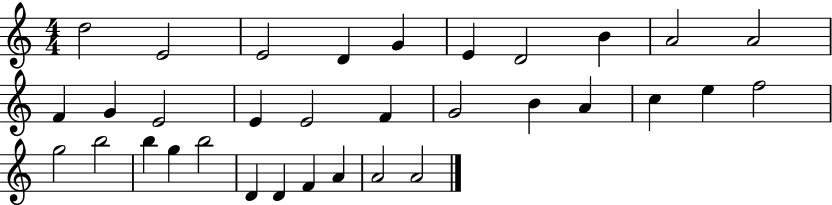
X:1
T:
M:4/4
L:1/8
K:C
d4 E4 | E4 D2 G2 | E2 D4 B2 | A4 A4 |
F2 G2 E4 | E2 E4 F2 | G4 B2 A2 | c2 e2 f4 |
g4 b4 | b2 g2 b4 | D2 D2 F2 A2 | A4 A4 |]